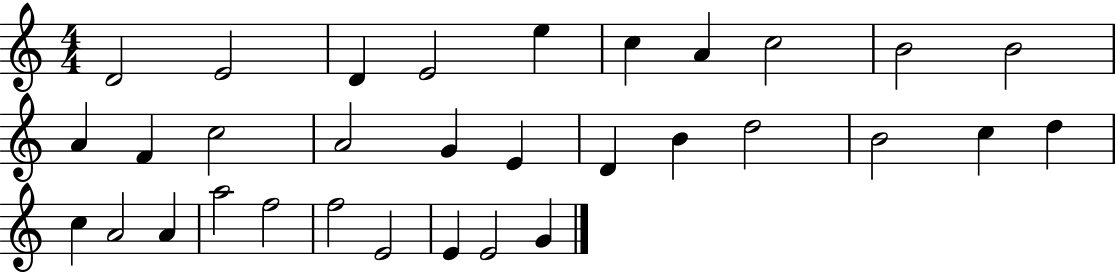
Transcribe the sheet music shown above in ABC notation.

X:1
T:
M:4/4
L:1/8
K:C
D4 E4 | D2 E4 e2 | c2 A2 c4 | B4 B4 |
A2 F2 c4 | A4 G2 E2 | D2 B2 d4 | B4 c2 d2 |
c2 A4 A2 | a4 f4 | f4 E4 | E2 E4 G2 |]